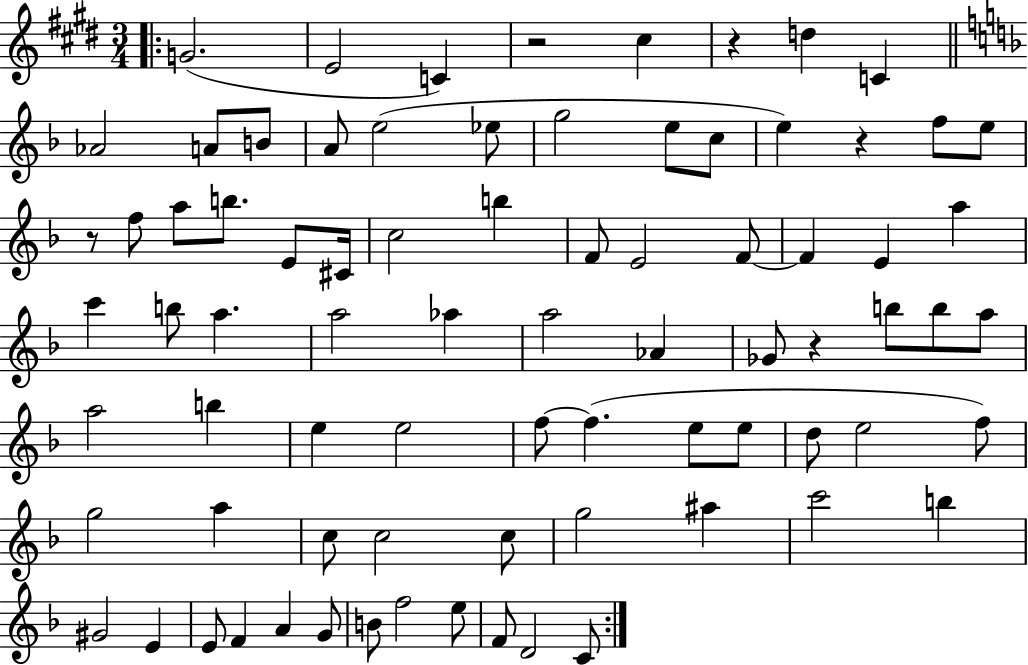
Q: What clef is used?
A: treble